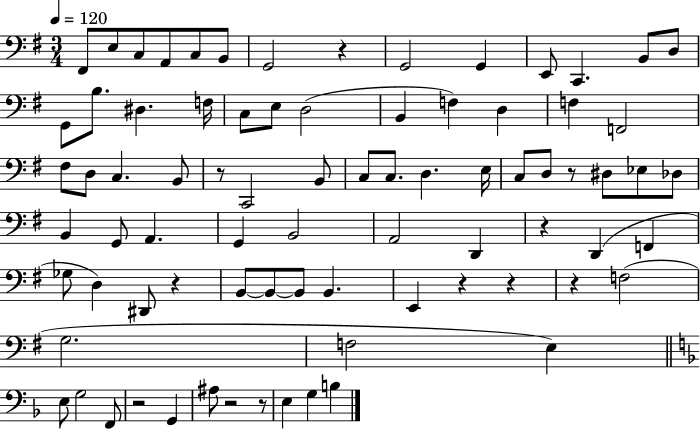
F#2/e E3/e C3/e A2/e C3/e B2/e G2/h R/q G2/h G2/q E2/e C2/q. B2/e D3/e G2/e B3/e. D#3/q. F3/s C3/e E3/e D3/h B2/q F3/q D3/q F3/q F2/h F#3/e D3/e C3/q. B2/e R/e C2/h B2/e C3/e C3/e. D3/q. E3/s C3/e D3/e R/e D#3/e Eb3/e Db3/e B2/q G2/e A2/q. G2/q B2/h A2/h D2/q R/q D2/q F2/q Gb3/e D3/q D#2/e R/q B2/e B2/e B2/e B2/q. E2/q R/q R/q R/q F3/h G3/h. F3/h E3/q E3/e G3/h F2/e R/h G2/q A#3/e R/h R/e E3/q G3/q B3/q